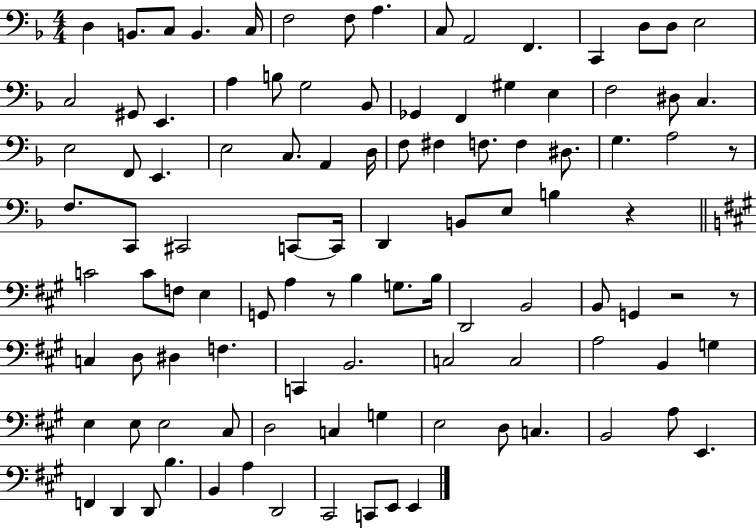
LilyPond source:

{
  \clef bass
  \numericTimeSignature
  \time 4/4
  \key f \major
  d4 b,8. c8 b,4. c16 | f2 f8 a4. | c8 a,2 f,4. | c,4 d8 d8 e2 | \break c2 gis,8 e,4. | a4 b8 g2 bes,8 | ges,4 f,4 gis4 e4 | f2 dis8 c4. | \break e2 f,8 e,4. | e2 c8. a,4 d16 | f8 fis4 f8. f4 dis8. | g4. a2 r8 | \break f8. c,8 cis,2 c,8~ c,16 | d,4 b,8 e8 b4 r4 | \bar "||" \break \key a \major c'2 c'8 f8 e4 | g,8 a4 r8 b4 g8. b16 | d,2 b,2 | b,8 g,4 r2 r8 | \break c4 d8 dis4 f4. | c,4 b,2. | c2 c2 | a2 b,4 g4 | \break e4 e8 e2 cis8 | d2 c4 g4 | e2 d8 c4. | b,2 a8 e,4. | \break f,4 d,4 d,8 b4. | b,4 a4 d,2 | cis,2 c,8 e,8 e,4 | \bar "|."
}